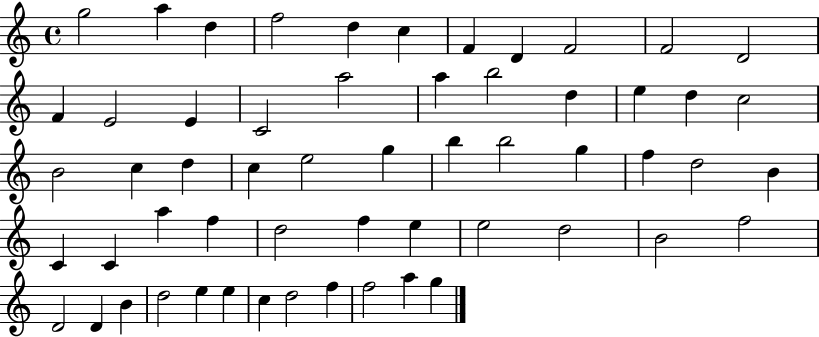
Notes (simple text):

G5/h A5/q D5/q F5/h D5/q C5/q F4/q D4/q F4/h F4/h D4/h F4/q E4/h E4/q C4/h A5/h A5/q B5/h D5/q E5/q D5/q C5/h B4/h C5/q D5/q C5/q E5/h G5/q B5/q B5/h G5/q F5/q D5/h B4/q C4/q C4/q A5/q F5/q D5/h F5/q E5/q E5/h D5/h B4/h F5/h D4/h D4/q B4/q D5/h E5/q E5/q C5/q D5/h F5/q F5/h A5/q G5/q